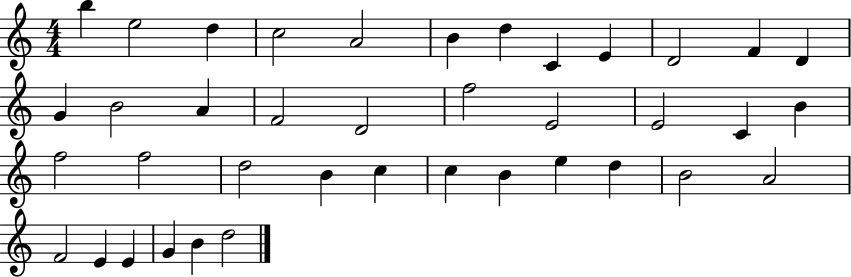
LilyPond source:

{
  \clef treble
  \numericTimeSignature
  \time 4/4
  \key c \major
  b''4 e''2 d''4 | c''2 a'2 | b'4 d''4 c'4 e'4 | d'2 f'4 d'4 | \break g'4 b'2 a'4 | f'2 d'2 | f''2 e'2 | e'2 c'4 b'4 | \break f''2 f''2 | d''2 b'4 c''4 | c''4 b'4 e''4 d''4 | b'2 a'2 | \break f'2 e'4 e'4 | g'4 b'4 d''2 | \bar "|."
}